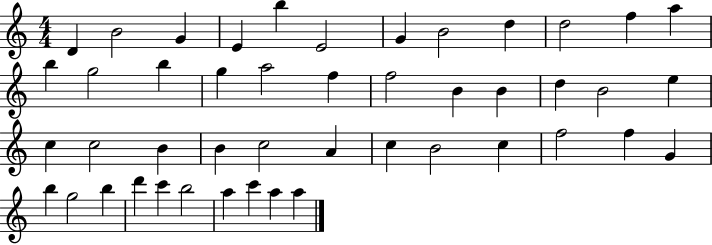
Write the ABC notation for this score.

X:1
T:
M:4/4
L:1/8
K:C
D2 B4 G2 | E2 b2 E4 | G2 B4 d2 | d4 f2 a2 |
b2 g4 b2 | g2 a4 f2 | f4 B2 B2 | d2 B4 e2 |
c2 c4 B2 | B2 c4 A2 | c2 B4 c2 | f4 f2 G2 |
b2 g4 b2 | d'2 c'2 b4 | a2 c'2 a2 a2 |]